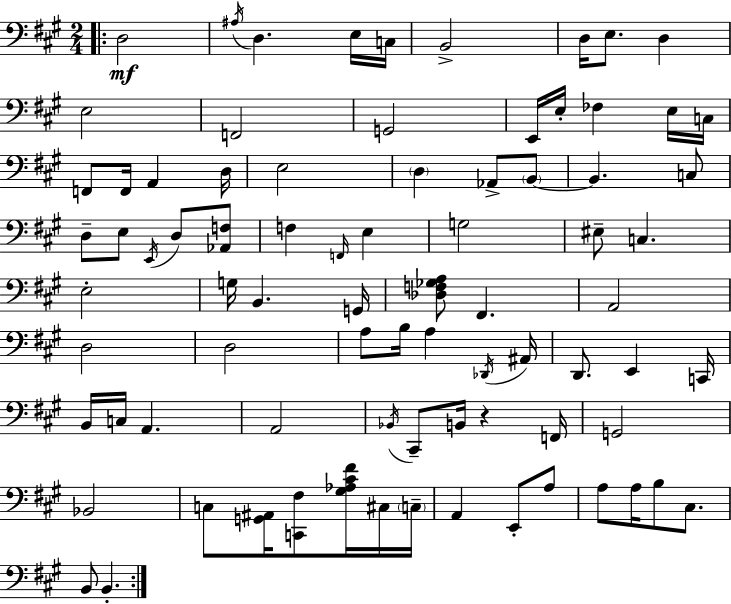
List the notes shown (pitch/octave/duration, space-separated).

D3/h {A#3/s} D3/q. E3/s C3/s B2/h D3/s E3/e. D3/q E3/h F2/h G2/h E2/s E3/s Fb3/q E3/s C3/s F2/e F2/s A2/q D3/s E3/h D3/q Ab2/e B2/e B2/q. C3/e D3/e E3/e {E2/s} D3/e [Ab2,F3]/e F3/q {F2/s} E3/q G3/h E#3/e C3/q. E3/h G3/s B2/q. G2/s [Db3,F3,Gb3,A3]/e F#2/q. A2/h D3/h D3/h A3/e B3/s A3/q {Db2/s} A#2/s D2/e. E2/q C2/s B2/s C3/s A2/q. A2/h {Bb2/s} C#2/e B2/s R/q F2/s G2/h Bb2/h C3/e [G2,A#2]/s [C2,F#3]/e [G#3,Ab3,C#4,F#4]/s C#3/s C3/s A2/q E2/e A3/e A3/e A3/s B3/e C#3/e. B2/e B2/q.